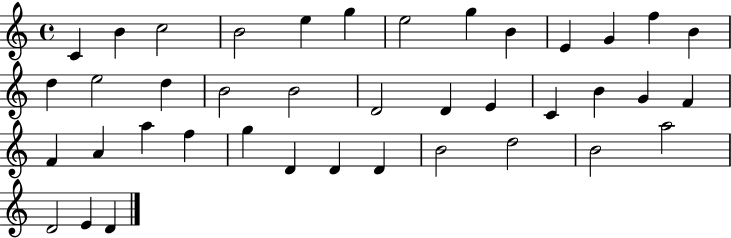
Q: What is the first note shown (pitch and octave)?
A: C4